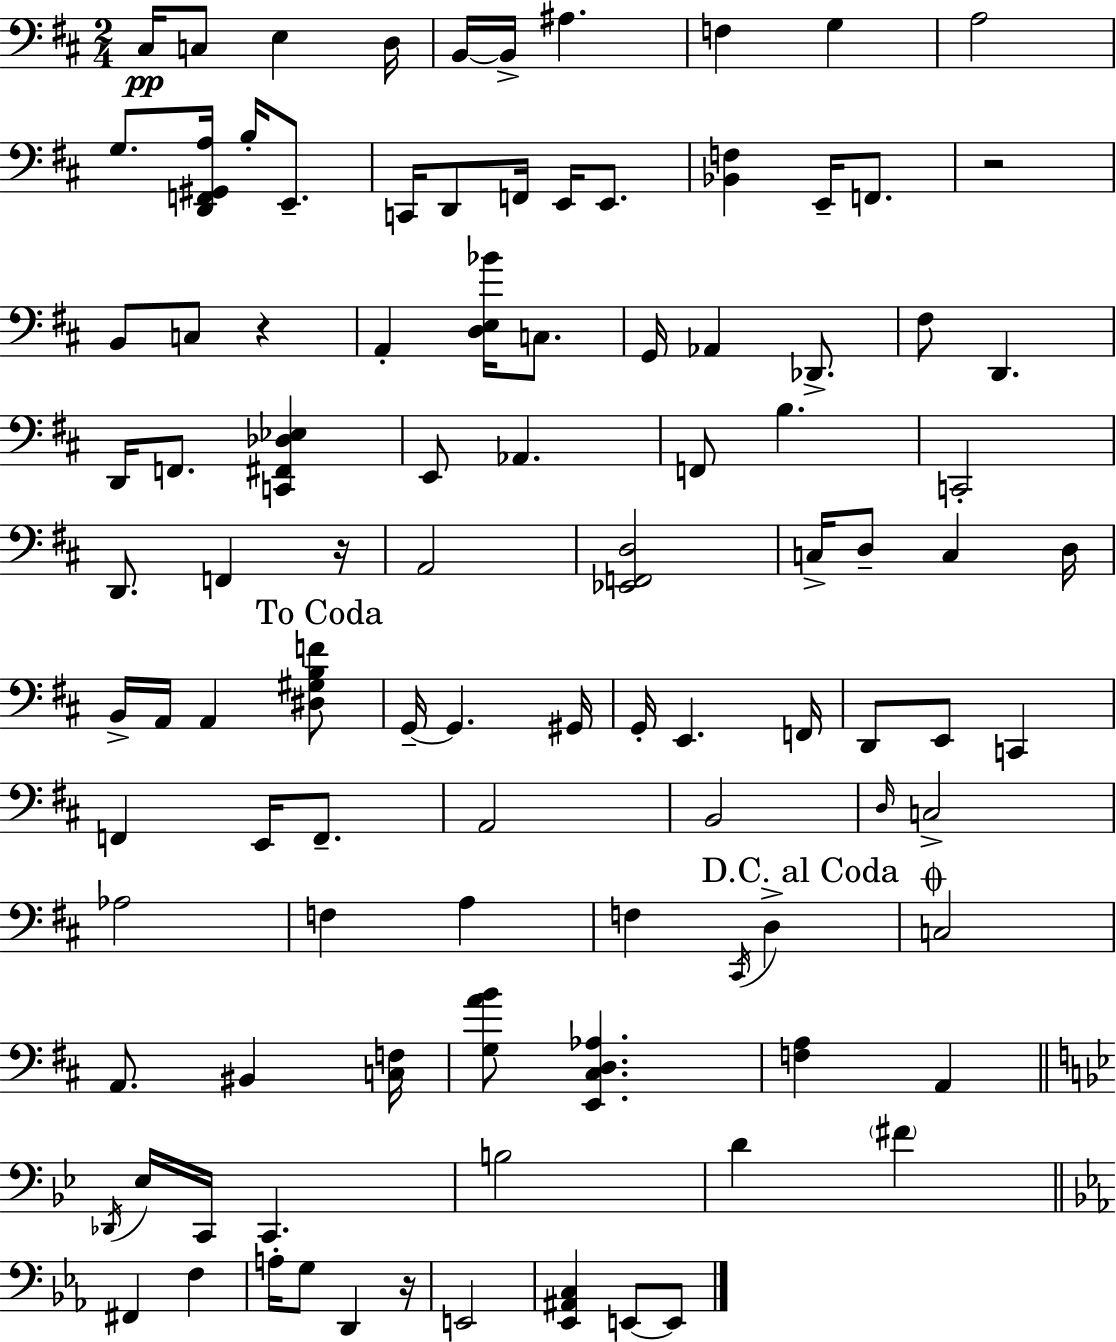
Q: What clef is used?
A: bass